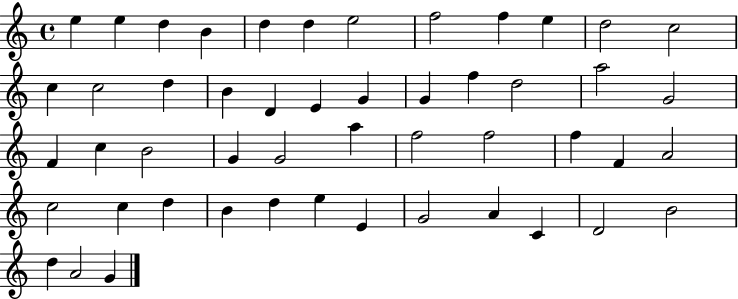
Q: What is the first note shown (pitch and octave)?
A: E5